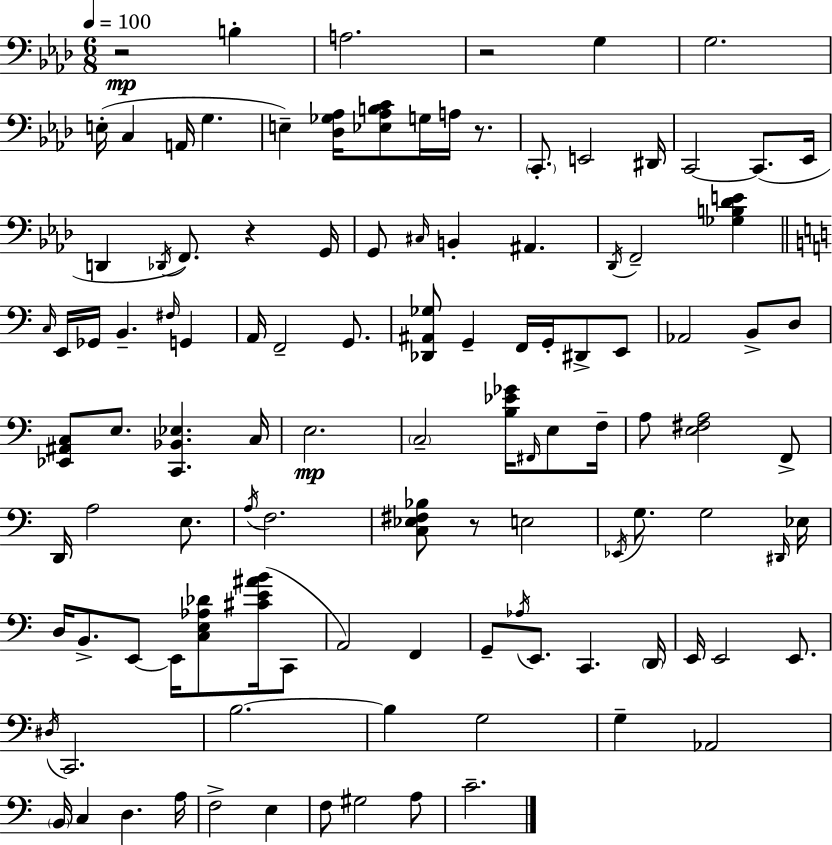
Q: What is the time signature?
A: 6/8